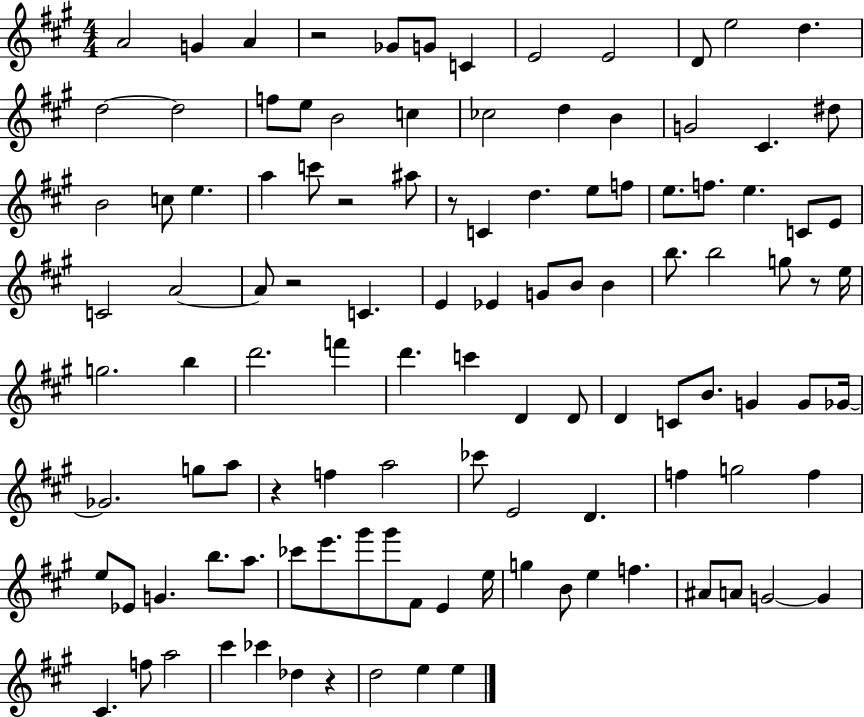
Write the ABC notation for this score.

X:1
T:
M:4/4
L:1/8
K:A
A4 =G2 A2 | z4 _G =G =C2 | E4 E4 | D e4 d3 |
d4- d4 | =f e B4 =c2 | _c4 d2 B2 | =G4 C3 ^d |
B4 =c e3 | a2 =c' z4 ^a | z =C2 d3 e =f | e3/2 =f3/2 e3 =C E |
=C4 A4- | A z4 =C3 | E2 _E2 =G B B2 | b3/2 b4 =g z e/2 |
=g6 b2 | d'6 =f'2 | d'3 =c'2 D2 D | D2 =C B3/2 =G2 =G _G/2- |
_G6 =g a | z2 =f2 a4 | _c' E4 D3 | =f2 =g4 =f2 |
e _E =G3 b3/2 a3/2 | _c' e'3/2 g' g' F E2 e/2 | =g2 B e2 =f3 | ^A =A =G4- =G2 |
C3 =f a4 | c'2 _c'2 _d2 z2 | d4 e2 e2 |]